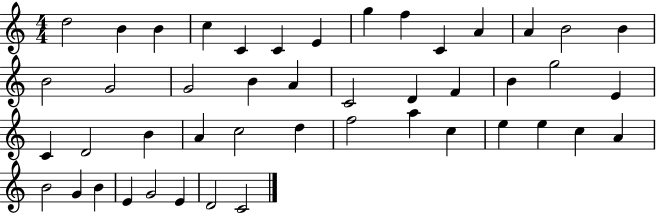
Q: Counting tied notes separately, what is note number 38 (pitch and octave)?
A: A4